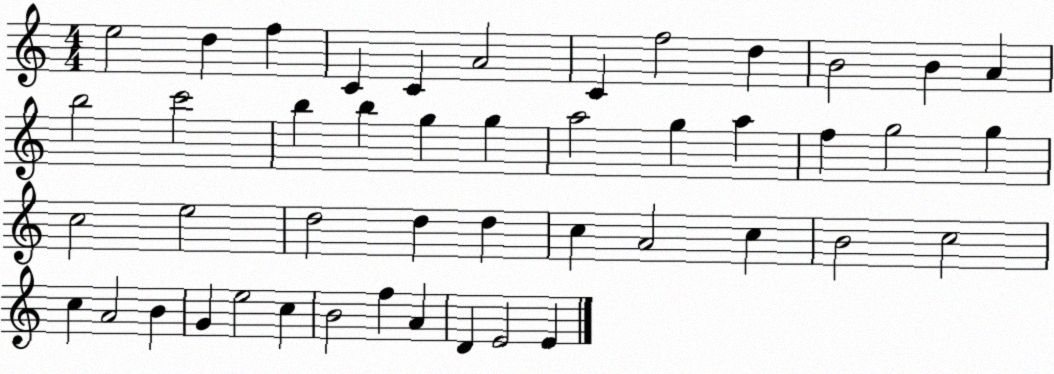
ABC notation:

X:1
T:
M:4/4
L:1/8
K:C
e4 d2 f2 | C2 C2 A4 | C2 f4 d2 | B4 B2 A2 |
b4 c'4 | b2 b2 g2 g2 | a4 g2 a2 | f2 g4 g2 |
c4 e4 | d4 d2 d2 | c2 A4 c2 | B4 c4 |
c2 A4 B2 | G2 e4 c2 | B4 f2 A2 | D2 E4 E2 |]